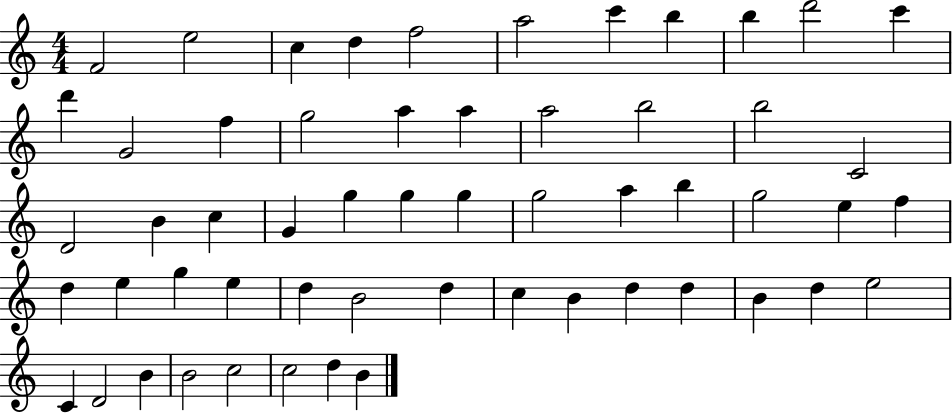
F4/h E5/h C5/q D5/q F5/h A5/h C6/q B5/q B5/q D6/h C6/q D6/q G4/h F5/q G5/h A5/q A5/q A5/h B5/h B5/h C4/h D4/h B4/q C5/q G4/q G5/q G5/q G5/q G5/h A5/q B5/q G5/h E5/q F5/q D5/q E5/q G5/q E5/q D5/q B4/h D5/q C5/q B4/q D5/q D5/q B4/q D5/q E5/h C4/q D4/h B4/q B4/h C5/h C5/h D5/q B4/q